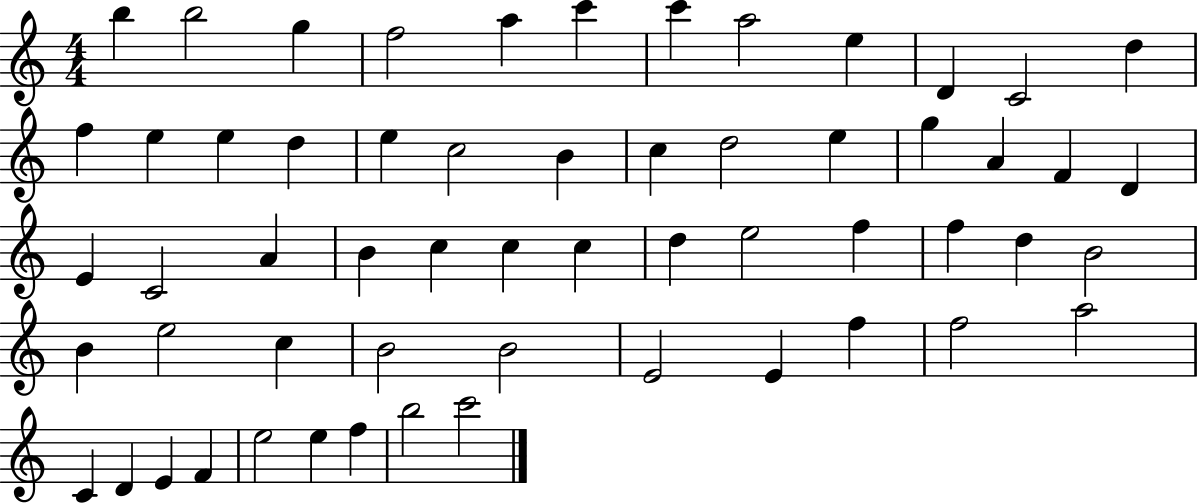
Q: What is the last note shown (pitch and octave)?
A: C6